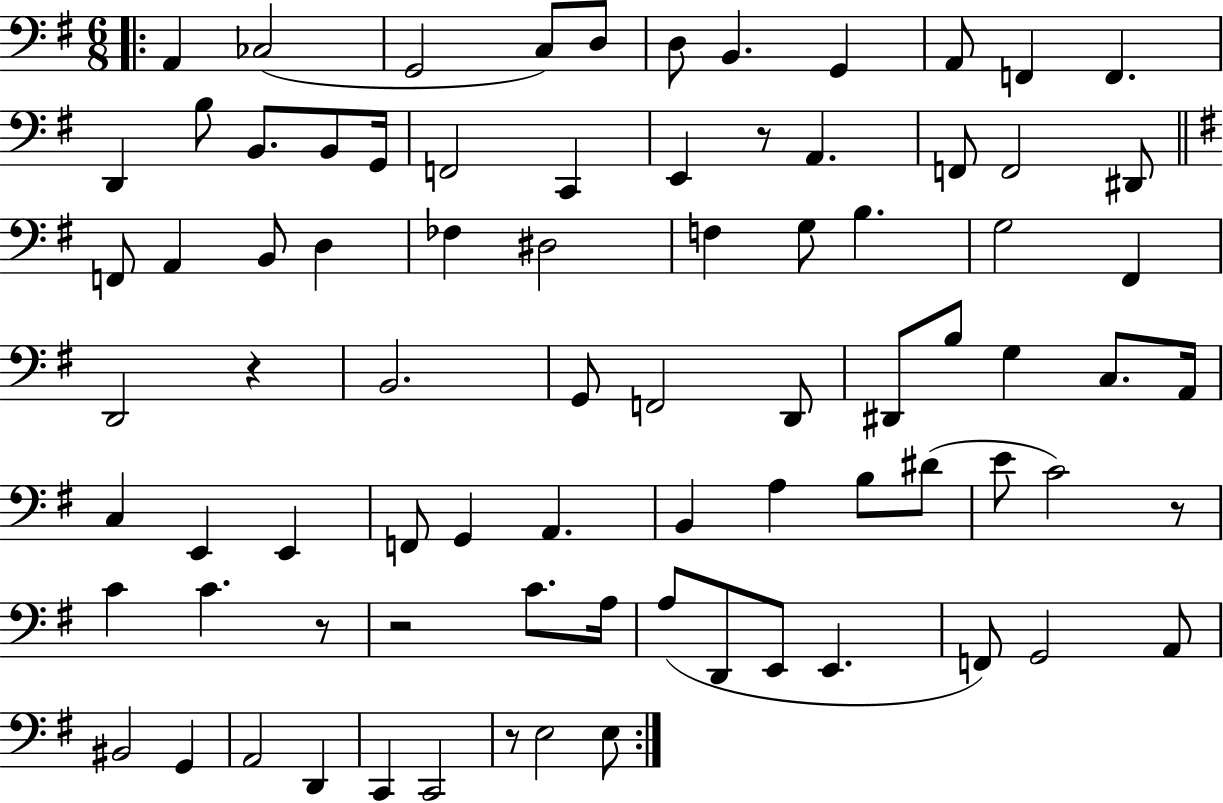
A2/q Cb3/h G2/h C3/e D3/e D3/e B2/q. G2/q A2/e F2/q F2/q. D2/q B3/e B2/e. B2/e G2/s F2/h C2/q E2/q R/e A2/q. F2/e F2/h D#2/e F2/e A2/q B2/e D3/q Fb3/q D#3/h F3/q G3/e B3/q. G3/h F#2/q D2/h R/q B2/h. G2/e F2/h D2/e D#2/e B3/e G3/q C3/e. A2/s C3/q E2/q E2/q F2/e G2/q A2/q. B2/q A3/q B3/e D#4/e E4/e C4/h R/e C4/q C4/q. R/e R/h C4/e. A3/s A3/e D2/e E2/e E2/q. F2/e G2/h A2/e B#2/h G2/q A2/h D2/q C2/q C2/h R/e E3/h E3/e